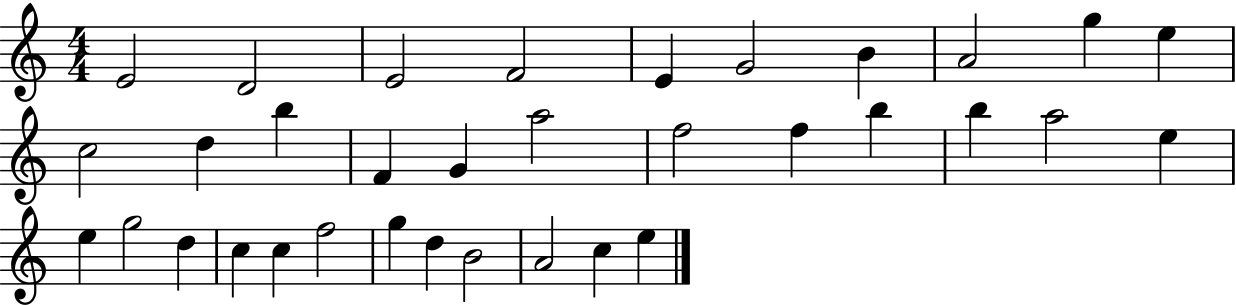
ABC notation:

X:1
T:
M:4/4
L:1/8
K:C
E4 D4 | E4 F4 | E2 G4 B2 | A4 g2 e2 |
c4 d2 b2 | F2 G2 a4 | f4 f2 b2 | b2 a4 e2 |
e2 g4 d2 | c2 c2 f4 | g2 d2 B4 | A4 c2 e2 |]